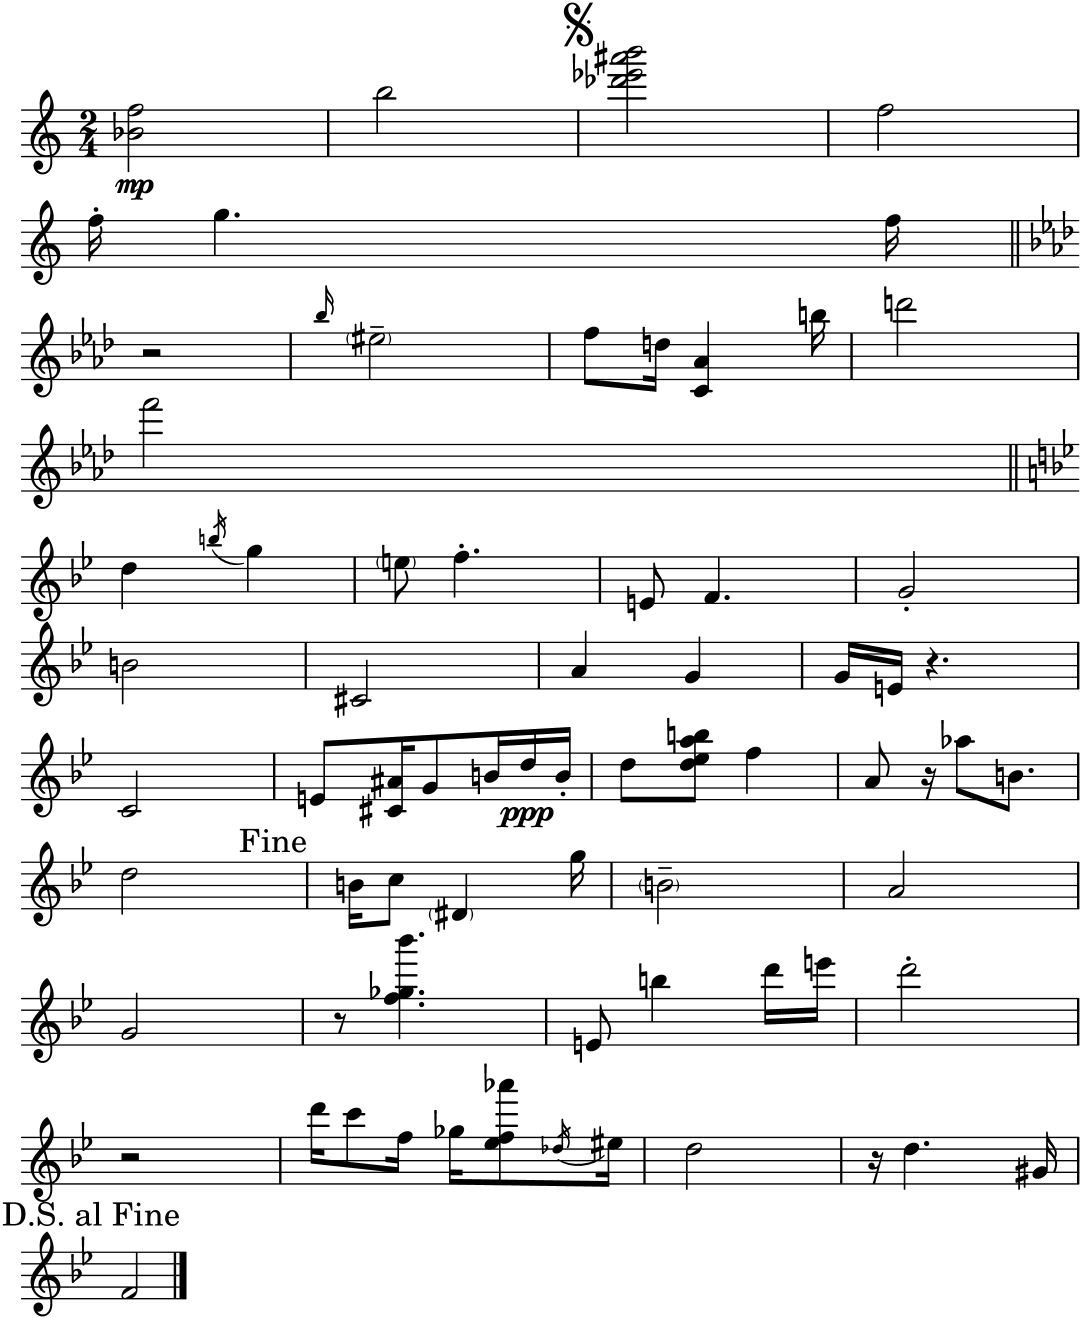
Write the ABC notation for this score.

X:1
T:
M:2/4
L:1/8
K:Am
!mp![_Bf]4 | b4 !segno!| [_d'_e'^a'b']4 | f4 |
.f/2 g3 f/2 ||
K:Fm
z4 | {b/2} !tenuto!^e4 | f =d/2 [CA]2 =b/2 | =d'4 |
f'4 ||
K:Gm
d2 {/=b/2} g2 | =e .f3 | =E F3 | .G4 |
=B4 | ^C4 | A2 G2 | G/2 =E/2 z3 |
C4 | =E [^C^A]/2 G =B/2 !ppp!d/2 .=B/2 | d [dea=b] f2 | A z/2 _a =B3/2 |
d4 "^Fine"| =B/2 c ^D2 g/2 | !tenuto!=B4 | A4 |
G4 | z [f_gb']3 | =E =b2 d'/2 =e'/2 | .d'4 |
z4 | d'/2 c' f/2 _g/2 [ef_a'] {/_d/2} ^e/2 | d4 | z/2 d3 ^G/2 |
F4 "^D.S. al Fine"|]